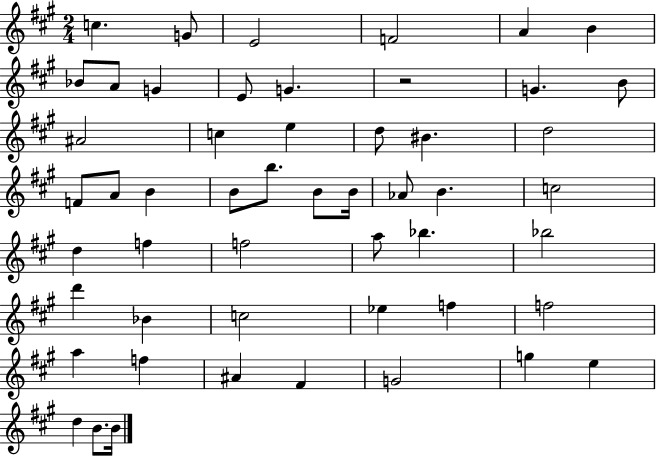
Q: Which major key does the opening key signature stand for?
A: A major